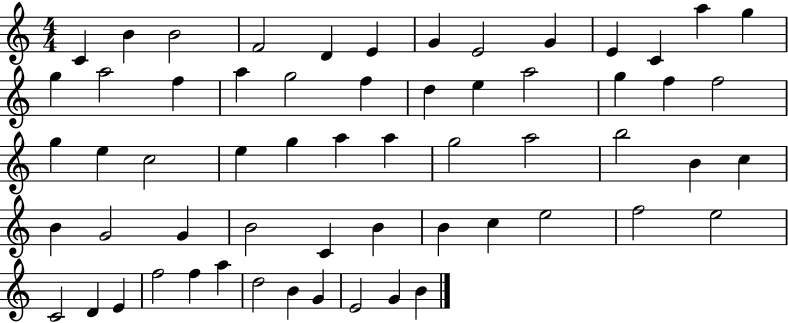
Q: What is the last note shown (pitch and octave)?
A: B4